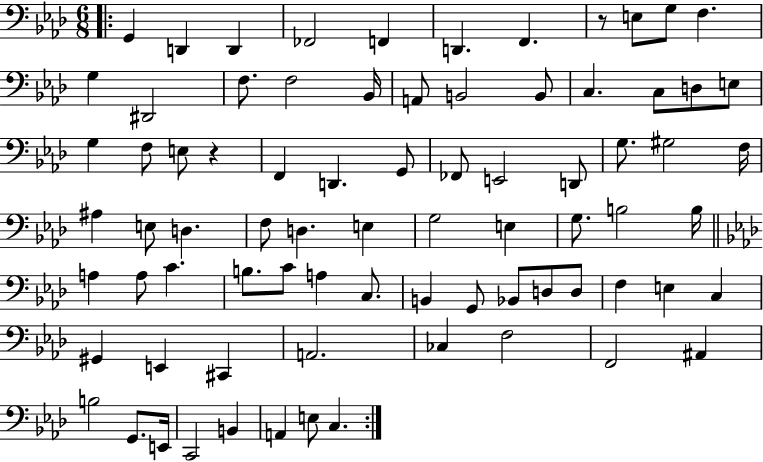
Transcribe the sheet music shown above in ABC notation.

X:1
T:
M:6/8
L:1/8
K:Ab clef=bass
|: G,,2 =D,,2 =D,,2 | _F,,4 =F,,2 | =D,,3 F,,3 | z =E, G, F,3 |
G,2 ^D,,4 | F,3/2 F,4 B,,/2 | =A,, =B,,4 =B,, | C,3 C, =D, =E, |
G,2 F, =E, z2 | F,,2 =D,,3 G,, | _F,, =E,,4 =D,, | G,3/2 ^G,4 F,/2 |
^A,2 =E, =D,3 | F, =D,3 =E,2 | G,4 =E,2 | G,3/2 =B,4 =B,/2 ||
K:Fm clef=bass
=A,2 =A, C3 | =B,3/2 C =A,2 C,3/2 | =B,,2 G,, _B,, =D, =D, | F,2 =E,2 C,2 |
^G,,2 =E,,2 ^C,,2 | =A,,6 | _C,2 F,4 | F,,4 ^A,,2 |
=B,4 G,,3/2 =E,,/2 | C,,4 =B,,2 | =A,,2 =E, C,3 :|